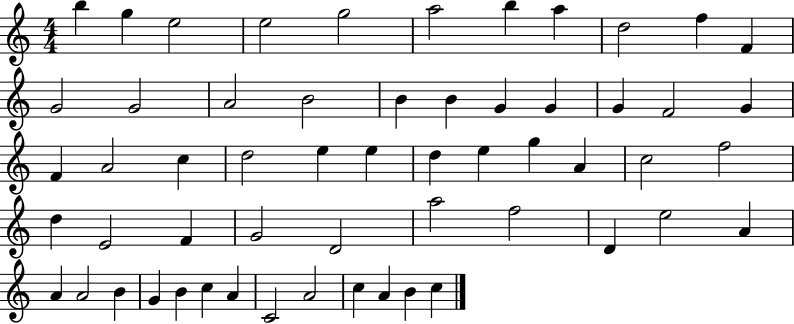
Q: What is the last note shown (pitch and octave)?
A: C5